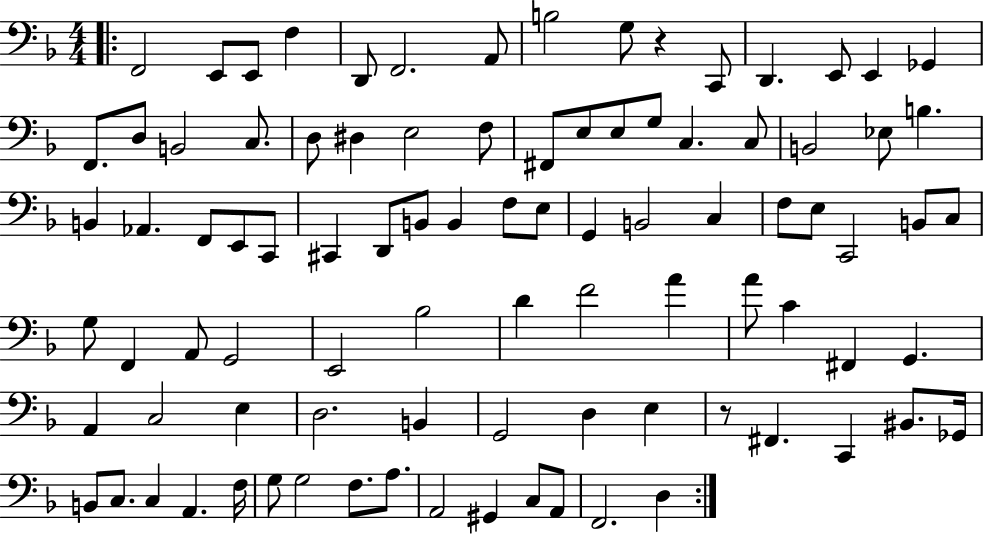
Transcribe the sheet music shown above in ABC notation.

X:1
T:
M:4/4
L:1/8
K:F clef=bass
|: F,,4 E,, E,, F,2 | D,, F,,6 A,, | =B,4 G, z2 C,, | D,,3 E,, E,,2 _G,,2 |
F,,3/2 D, =B,,4 C,3/2 | D, ^D,2 E,4 F, | ^F,, E, E, G, C,3 C, | =B,,4 _E, =B,3 |
=B,,2 _A,,3 F,, E,, C,, | ^C,,2 D,, =B,, =B,,2 F, E, | G,,2 =B,,4 C,2 | F, E, C,,4 =B,, C, |
G, F,,2 A,, G,,4 | E,,4 B,4 | D2 F4 A2 | A C2 ^F,,2 G,,3 |
A,,2 C,4 E,2 | D,6 =B,,2 | G,,4 D,2 E,2 | z ^F,,3 C,,2 ^B,,3/2 _G,,/2 |
=B,, C,3/2 C,2 A,,3 F,/2 | G, G,4 F,3/2 A,3/2 | A,,4 ^G,,2 C, A,, | F,,6 D,2 :|